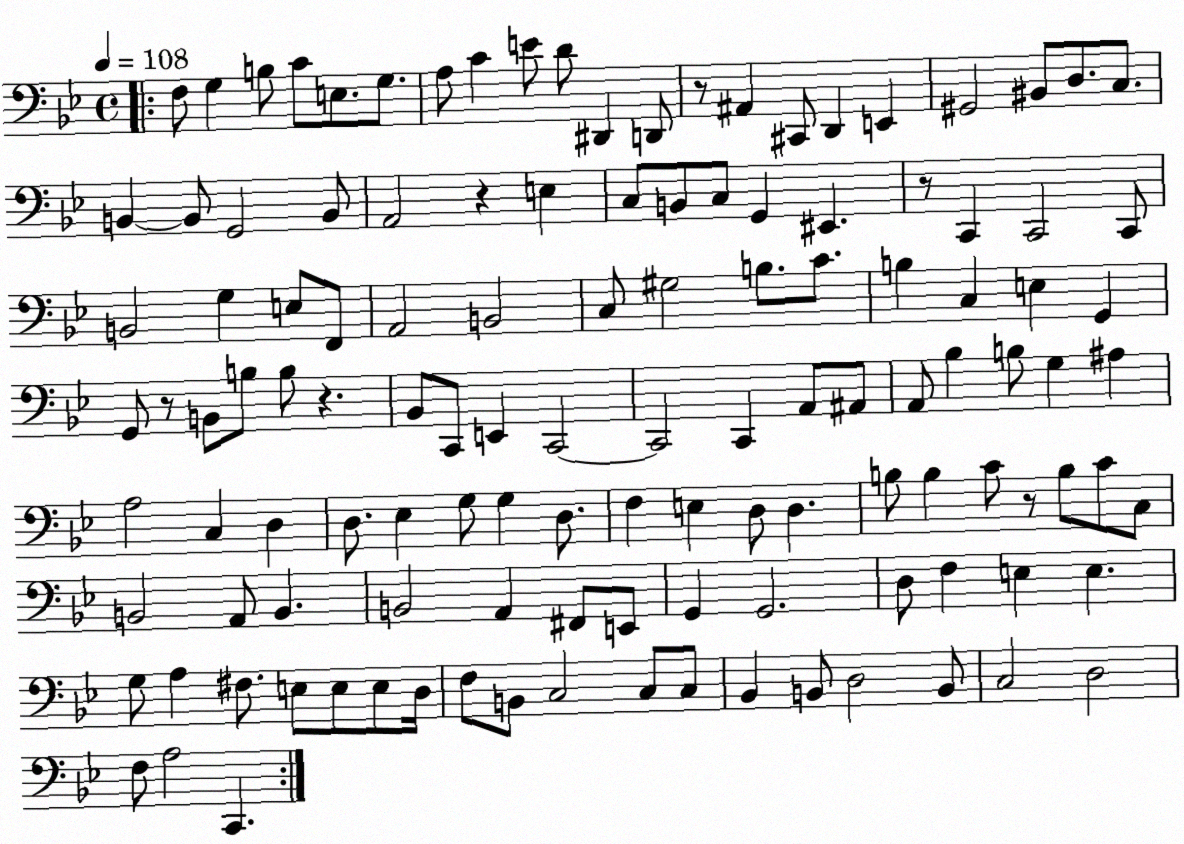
X:1
T:
M:C
L:1/8
Q:1/4=108
K:Bb clef=bass
|: F, G,2 =B, C =E,3/2 G,3/2 | A, C2 =E D ^D,,2 =D,, | z ^A,,2 ^C,, D,,2 =E,,2 | ^G,,4 ^B,, D,3/2 C,3/2 |
=B,,2- =B,, G,,4 =B,, | A,,4 z2 =E,2 | C, =B,, C, G,,2 ^E,,3 | z C,,2 C,,4 C,, |
=B,,4 G,2 =E, F,, | A,,4 =B,,4 | C, ^G,4 =B,3/2 C3/2 | =B,2 C,2 =E,2 G,,2 |
G,, z =B,, =B, =B, z3 | B,, C,, =E,,2 C,,4- | C,,4 C,,2 A,, ^A,, | A,, B,2 =B, G,2 ^A,2 |
A,4 C,2 D,2 | D,3/2 E,2 G, G,2 D,3/2 | F,2 =E,2 D, D,3 | =B, =B,2 C z =B, C C, |
=B,,4 A,, =B,,3 | =B,,4 A,,2 ^F,, =E,, | G,,2 G,,6 | D, F,2 =E,2 =E,3 |
G, A,2 ^F,3/2 =E, =E, =E, D,/2 | F, =B,, C,4 C, C, | B,,2 =B,, D,4 =B,, | C,4 D,4 |
F, A,4 C,,3 :|